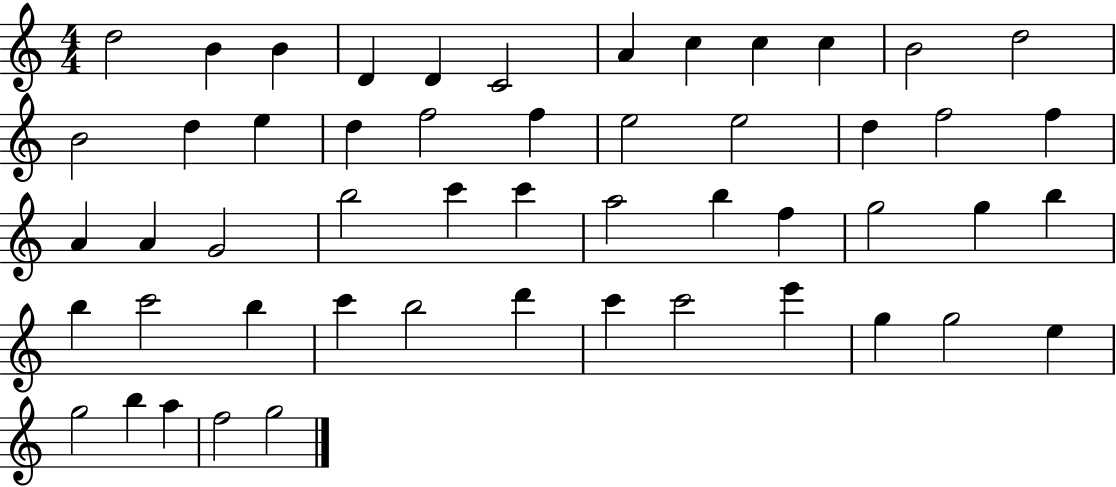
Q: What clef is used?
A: treble